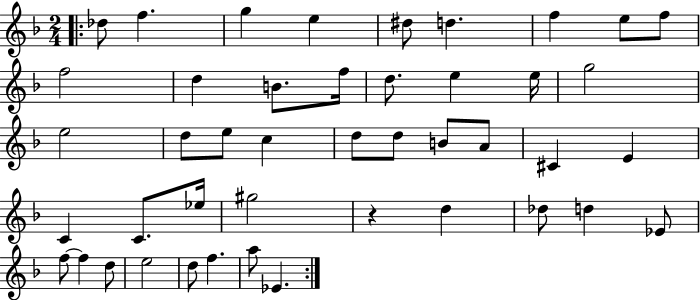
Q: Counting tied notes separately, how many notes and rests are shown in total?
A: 44